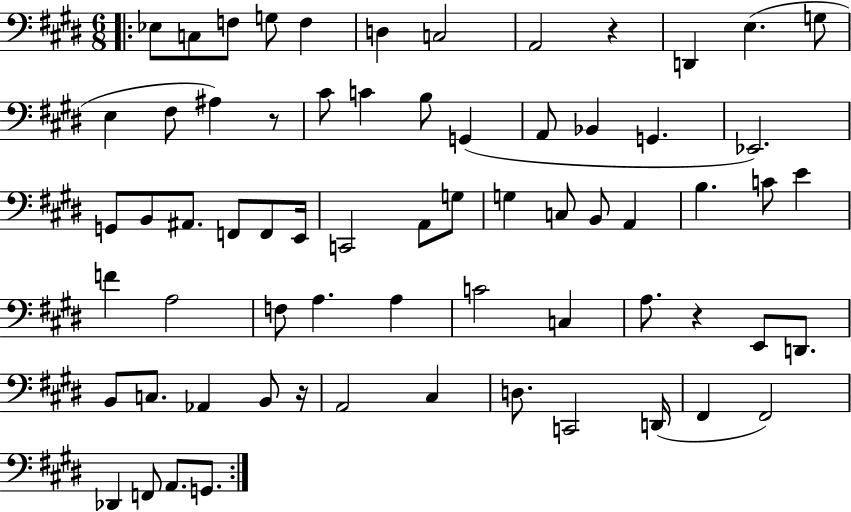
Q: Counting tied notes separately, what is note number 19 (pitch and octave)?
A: A2